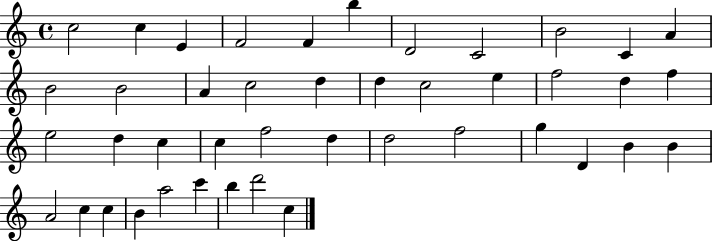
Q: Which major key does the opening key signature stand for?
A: C major